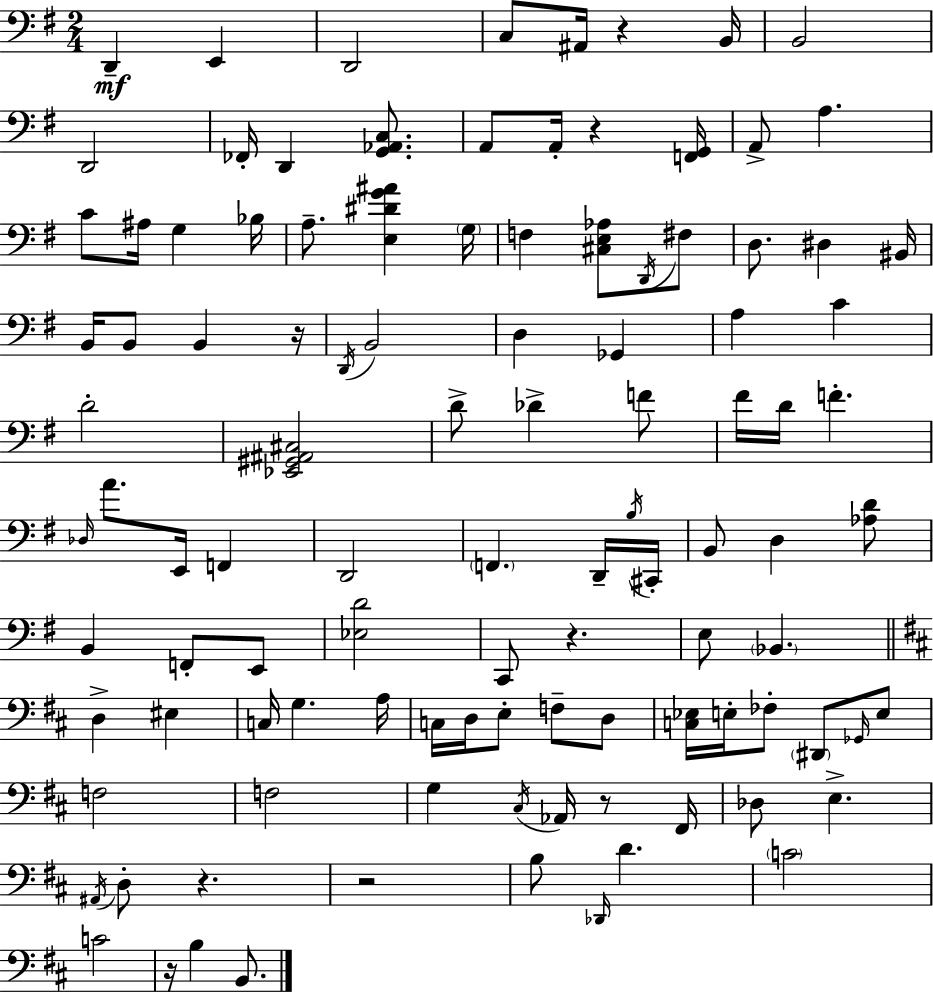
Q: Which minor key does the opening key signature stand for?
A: E minor